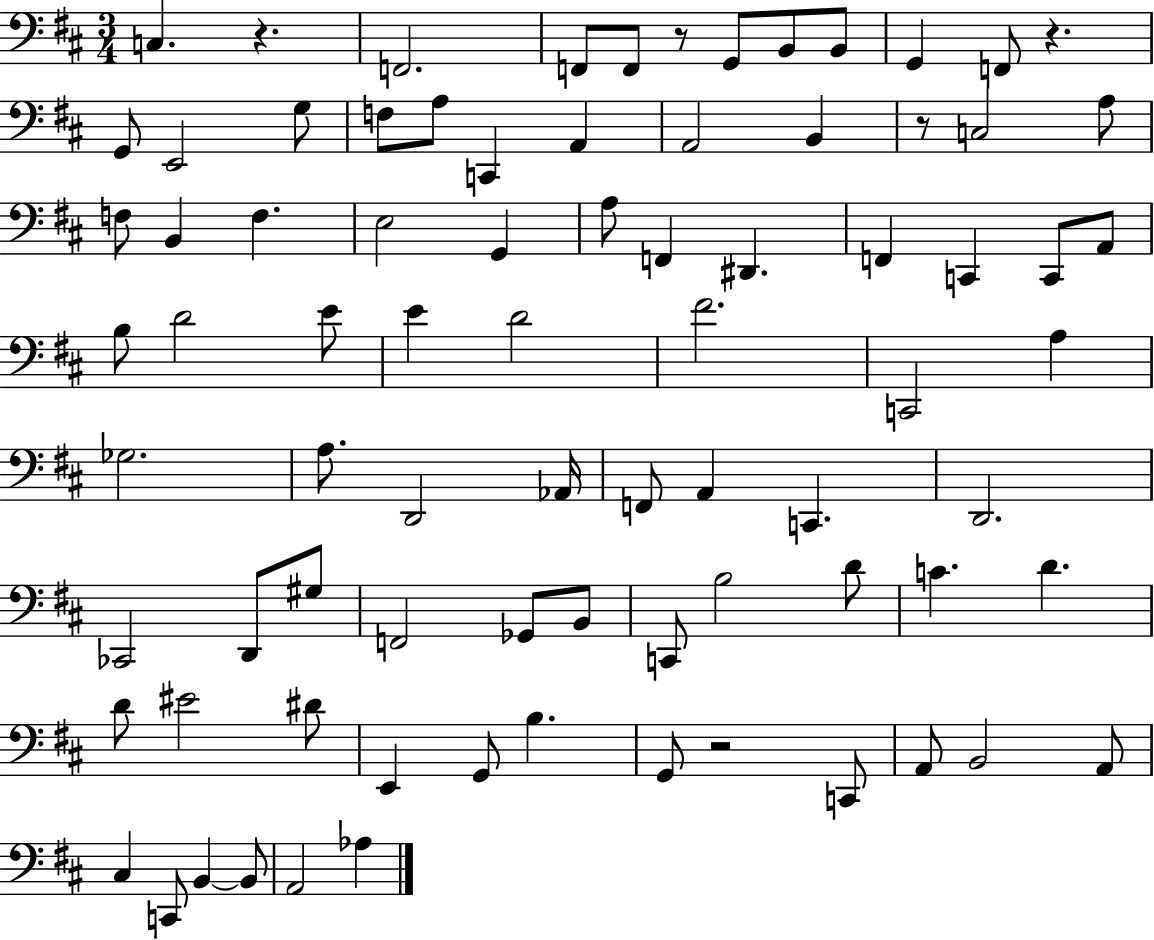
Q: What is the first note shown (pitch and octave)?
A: C3